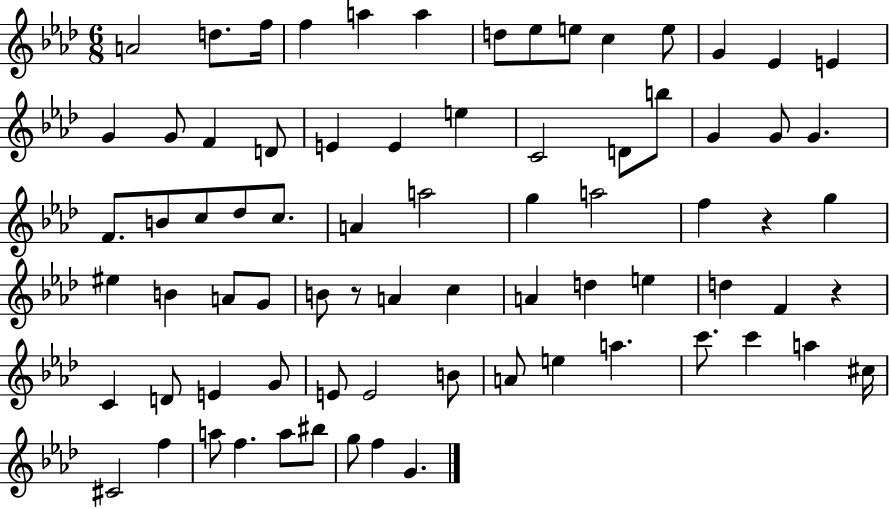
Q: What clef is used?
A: treble